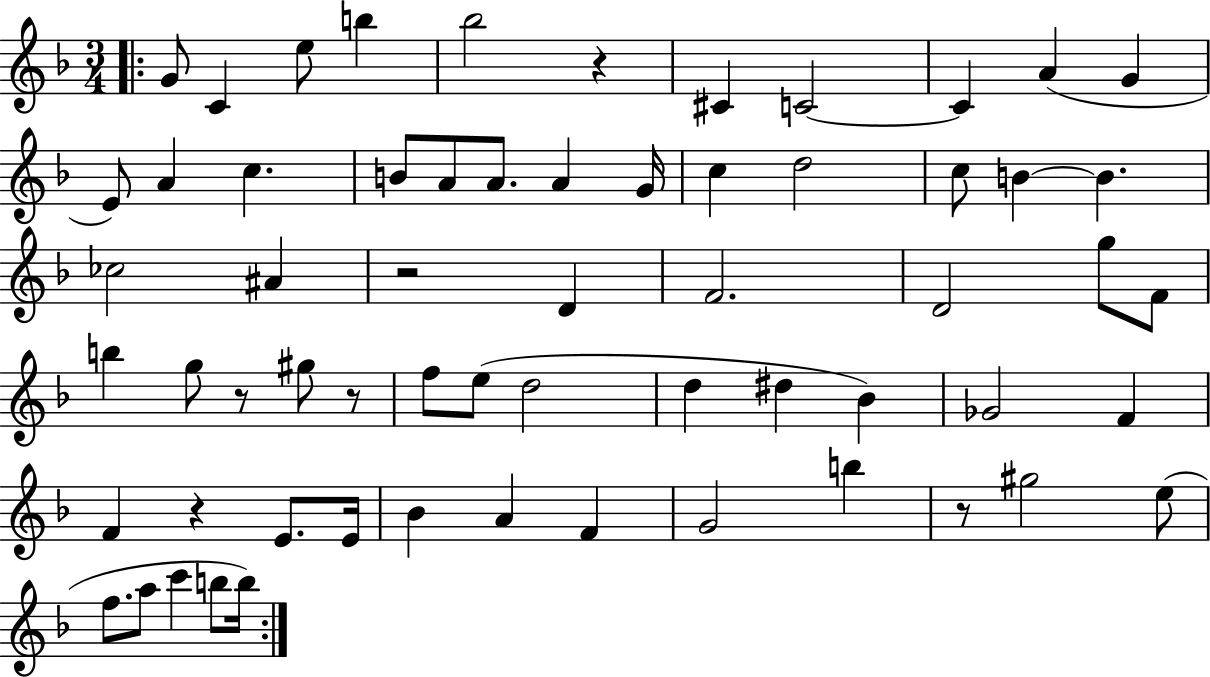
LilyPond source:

{
  \clef treble
  \numericTimeSignature
  \time 3/4
  \key f \major
  \repeat volta 2 { \bar ".|:" g'8 c'4 e''8 b''4 | bes''2 r4 | cis'4 c'2~ | c'4 a'4( g'4 | \break e'8) a'4 c''4. | b'8 a'8 a'8. a'4 g'16 | c''4 d''2 | c''8 b'4~ b'4. | \break ces''2 ais'4 | r2 d'4 | f'2. | d'2 g''8 f'8 | \break b''4 g''8 r8 gis''8 r8 | f''8 e''8( d''2 | d''4 dis''4 bes'4) | ges'2 f'4 | \break f'4 r4 e'8. e'16 | bes'4 a'4 f'4 | g'2 b''4 | r8 gis''2 e''8( | \break f''8. a''8 c'''4 b''8 b''16) | }
}